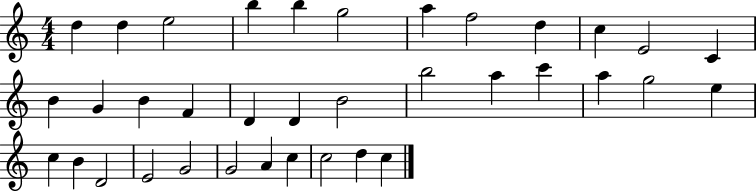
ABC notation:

X:1
T:
M:4/4
L:1/8
K:C
d2 d2 e4 | b2 b2 g4 | a2 f4 d2 | c2 E4 C2 |
B2 G2 B2 F2 | D2 D2 B4 | b4 a2 c'2 | a2 g4 e2 |
c2 B2 D4 | E4 G4 | G4 A2 c2 | c4 d2 c2 |]